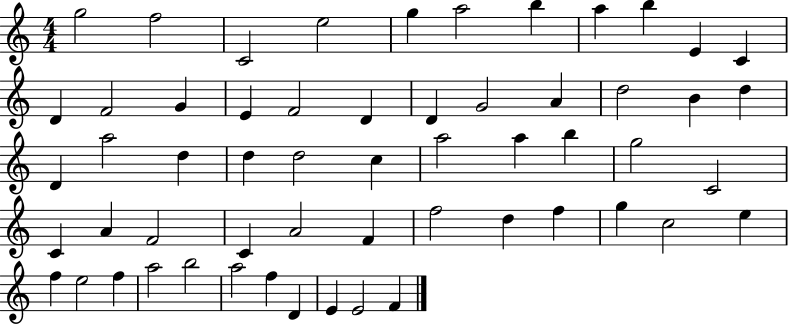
G5/h F5/h C4/h E5/h G5/q A5/h B5/q A5/q B5/q E4/q C4/q D4/q F4/h G4/q E4/q F4/h D4/q D4/q G4/h A4/q D5/h B4/q D5/q D4/q A5/h D5/q D5/q D5/h C5/q A5/h A5/q B5/q G5/h C4/h C4/q A4/q F4/h C4/q A4/h F4/q F5/h D5/q F5/q G5/q C5/h E5/q F5/q E5/h F5/q A5/h B5/h A5/h F5/q D4/q E4/q E4/h F4/q